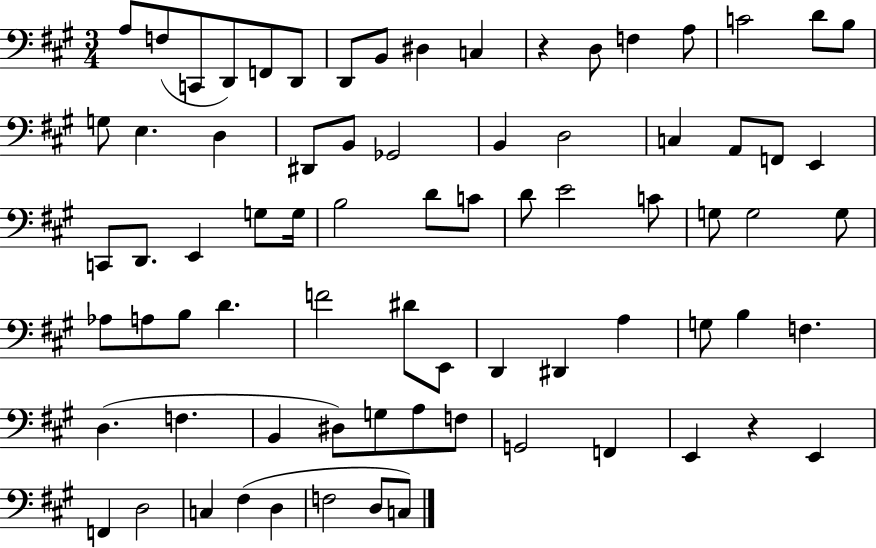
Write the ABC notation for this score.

X:1
T:
M:3/4
L:1/8
K:A clef=bass
A, (=F, =C,, D,,) =F,, D,, | D,, B,, ^D,2 =C,2 | z2 D, =F,2 A, | =C4 D B, |
=G, E,3 D,2 | ^D,, B,, _G,,4 | B,,2 D,4 | =C,2 A,, =F,, E,,2 |
=C,, D,,3/2 E,,2 =G, =G,/2 | B,4 D =C | D E4 =C | =G, =G,4 =G, |
_A, =A, B, D3 | =F4 ^D E,, | D,,2 ^D,,2 A,2 | =G, B,2 =F,3 |
(D,3 =F,3 | B,,2 ^D,) =G, A, =F, | =G,,4 =F,,2 | E,,2 z2 E,,2 |
=F,,2 D,4 | =C,2 (F,2 D,2 | =F,4 D, =C,) |]